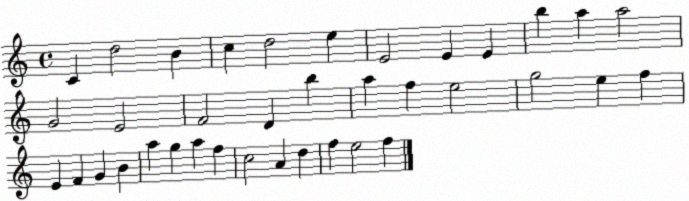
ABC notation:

X:1
T:
M:C
L:1/8
K:C
C2 d4 B2 | c2 d4 e2 | E4 E2 E2 | b2 a2 a4 |
G4 E4 | F4 D2 b2 | a2 f2 e4 | g4 e2 f2 |
E2 F2 G2 B2 | a2 g2 a2 f2 | c4 A2 d2 | f2 e4 f2 |]